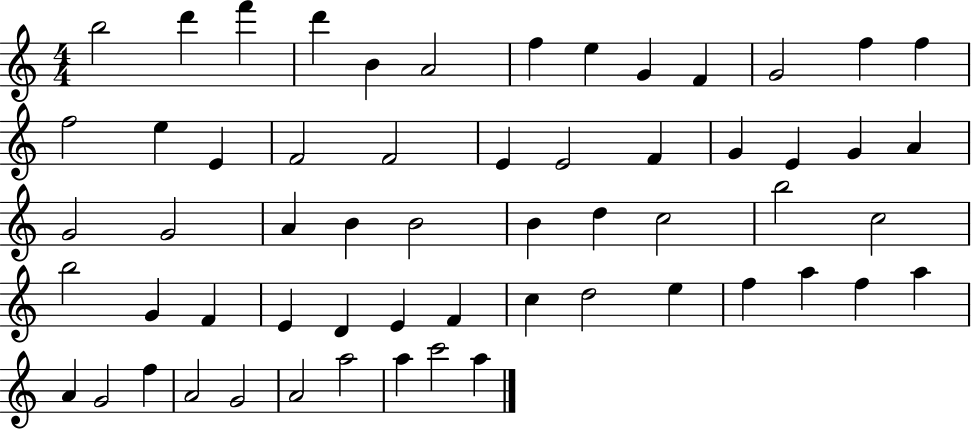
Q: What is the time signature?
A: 4/4